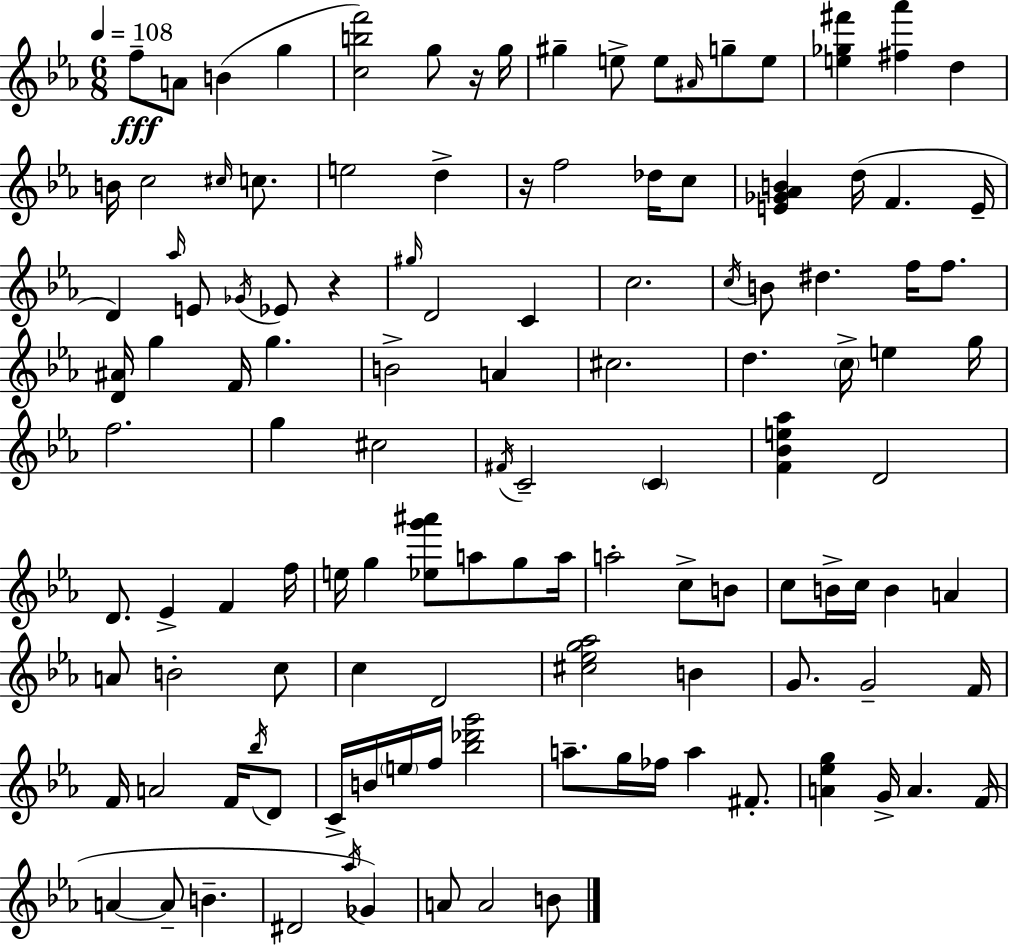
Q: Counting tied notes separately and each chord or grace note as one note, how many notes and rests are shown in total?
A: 121